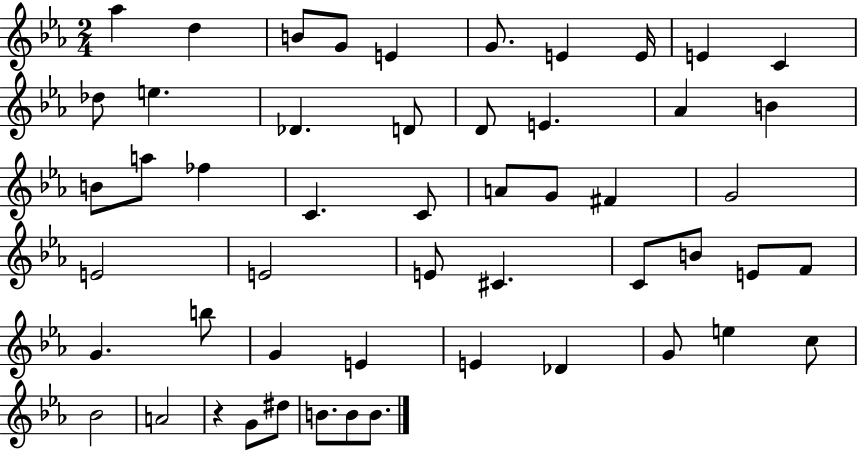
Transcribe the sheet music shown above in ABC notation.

X:1
T:
M:2/4
L:1/8
K:Eb
a2 d2 | =B G =E2 | G3/2 =E2 =E/2 | =E2 C2 |
_d =e3 | _D3 =D | D =E3 | A2 =B2 |
=B =a _f2 | C3 C | =A G ^F2 | G4 |
=E4 | =E4 | =E ^C3 | C =B =E F |
G3 =b | G2 =E2 | =E2 _D2 | G =e2 c |
B4 | =A4 | z2 G ^d | =B3/2 =B =B3/2 |]